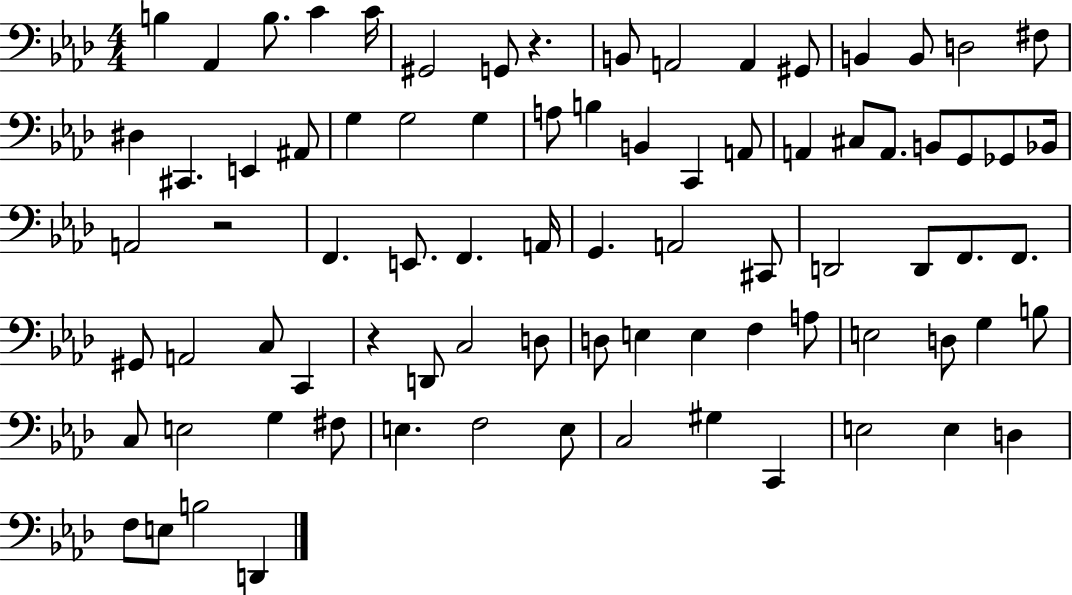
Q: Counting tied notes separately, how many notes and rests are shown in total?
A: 82